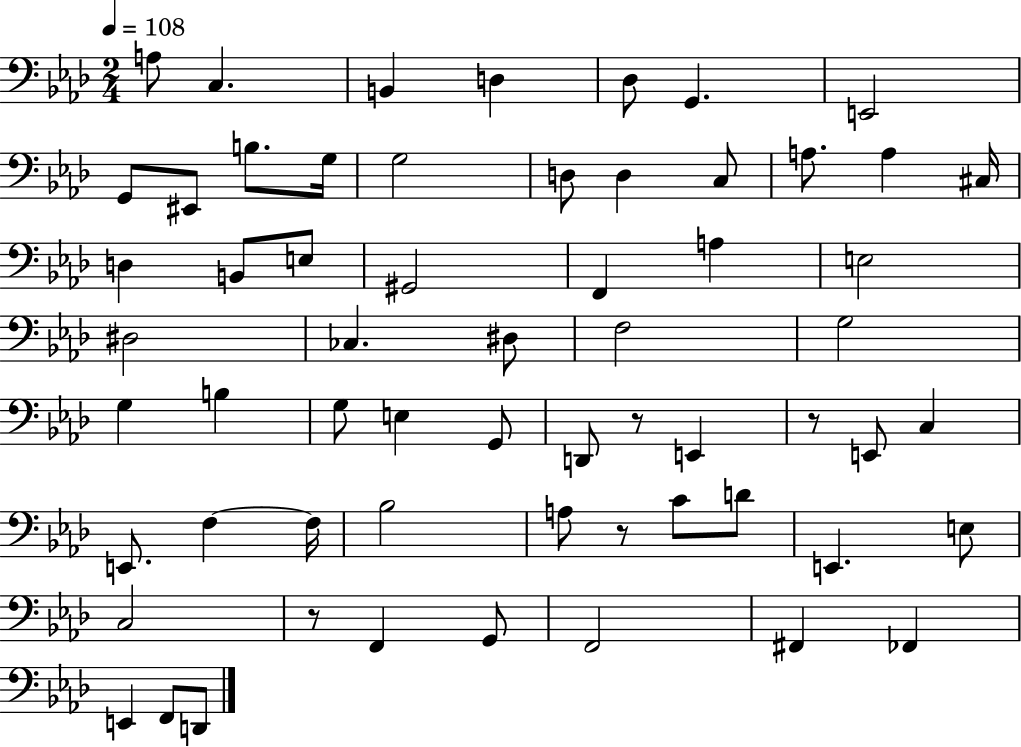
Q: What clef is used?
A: bass